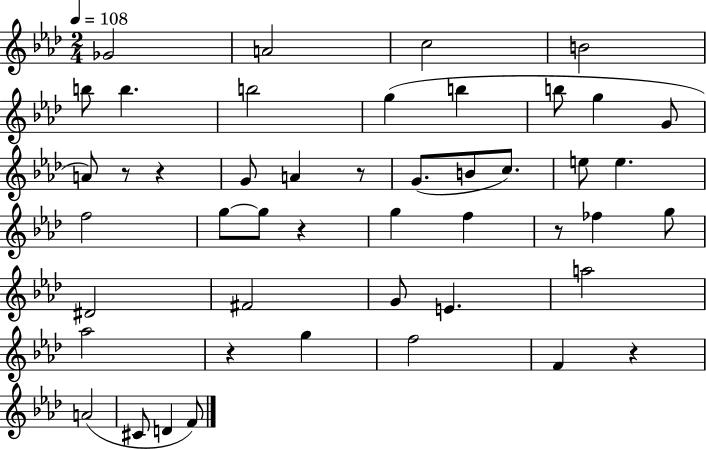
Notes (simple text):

Gb4/h A4/h C5/h B4/h B5/e B5/q. B5/h G5/q B5/q B5/e G5/q G4/e A4/e R/e R/q G4/e A4/q R/e G4/e. B4/e C5/e. E5/e E5/q. F5/h G5/e G5/e R/q G5/q F5/q R/e Fb5/q G5/e D#4/h F#4/h G4/e E4/q. A5/h Ab5/h R/q G5/q F5/h F4/q R/q A4/h C#4/e D4/q F4/e